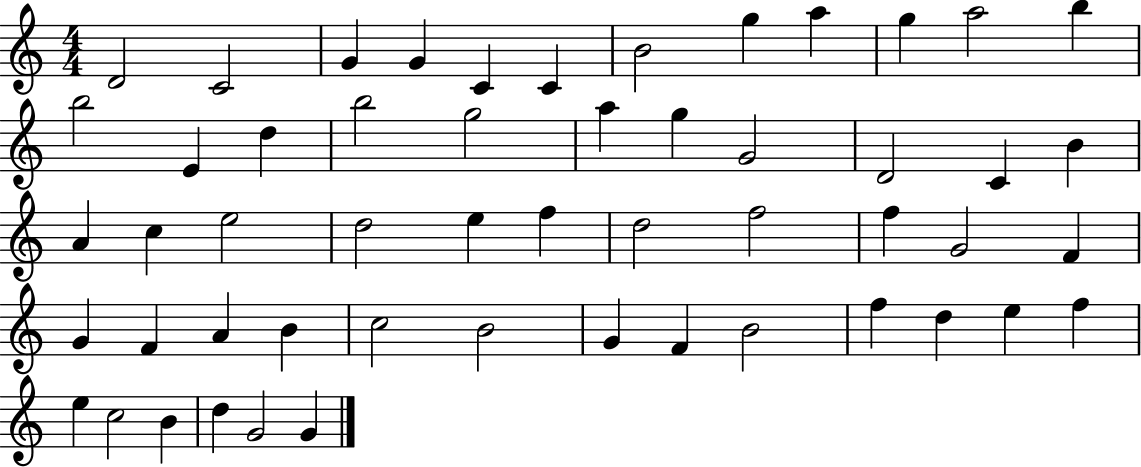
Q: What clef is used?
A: treble